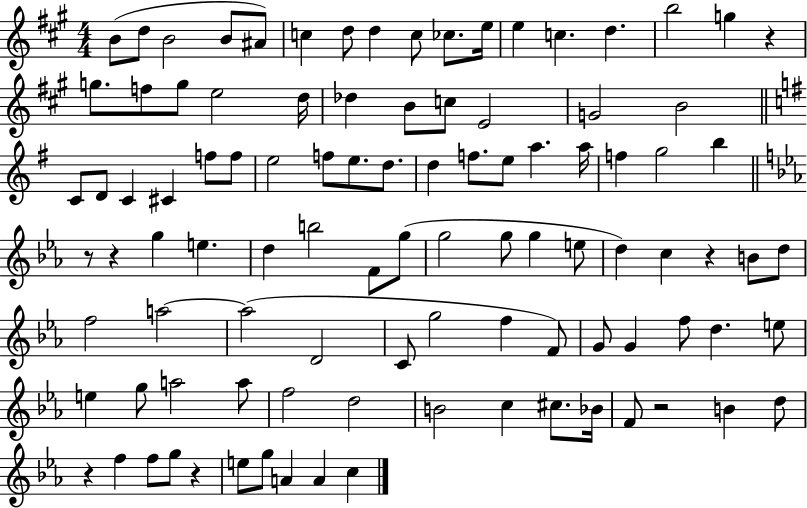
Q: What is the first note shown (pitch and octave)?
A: B4